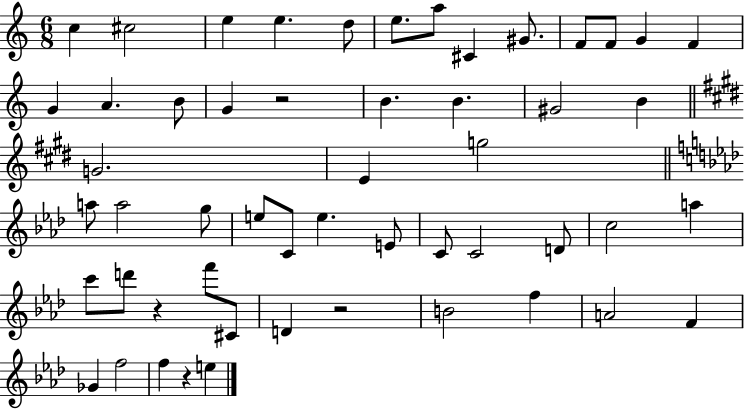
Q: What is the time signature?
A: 6/8